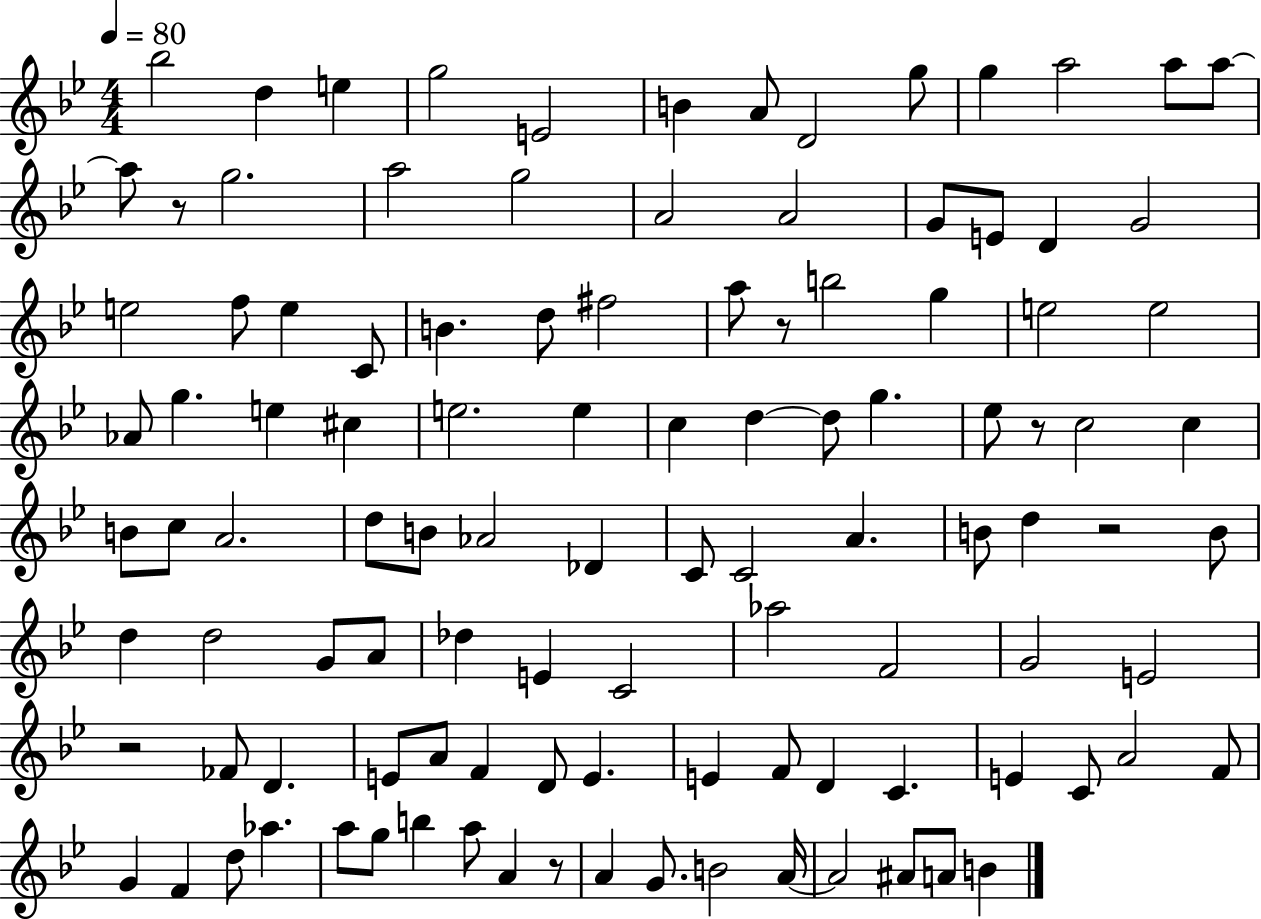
Bb5/h D5/q E5/q G5/h E4/h B4/q A4/e D4/h G5/e G5/q A5/h A5/e A5/e A5/e R/e G5/h. A5/h G5/h A4/h A4/h G4/e E4/e D4/q G4/h E5/h F5/e E5/q C4/e B4/q. D5/e F#5/h A5/e R/e B5/h G5/q E5/h E5/h Ab4/e G5/q. E5/q C#5/q E5/h. E5/q C5/q D5/q D5/e G5/q. Eb5/e R/e C5/h C5/q B4/e C5/e A4/h. D5/e B4/e Ab4/h Db4/q C4/e C4/h A4/q. B4/e D5/q R/h B4/e D5/q D5/h G4/e A4/e Db5/q E4/q C4/h Ab5/h F4/h G4/h E4/h R/h Fb4/e D4/q. E4/e A4/e F4/q D4/e E4/q. E4/q F4/e D4/q C4/q. E4/q C4/e A4/h F4/e G4/q F4/q D5/e Ab5/q. A5/e G5/e B5/q A5/e A4/q R/e A4/q G4/e. B4/h A4/s A4/h A#4/e A4/e B4/q